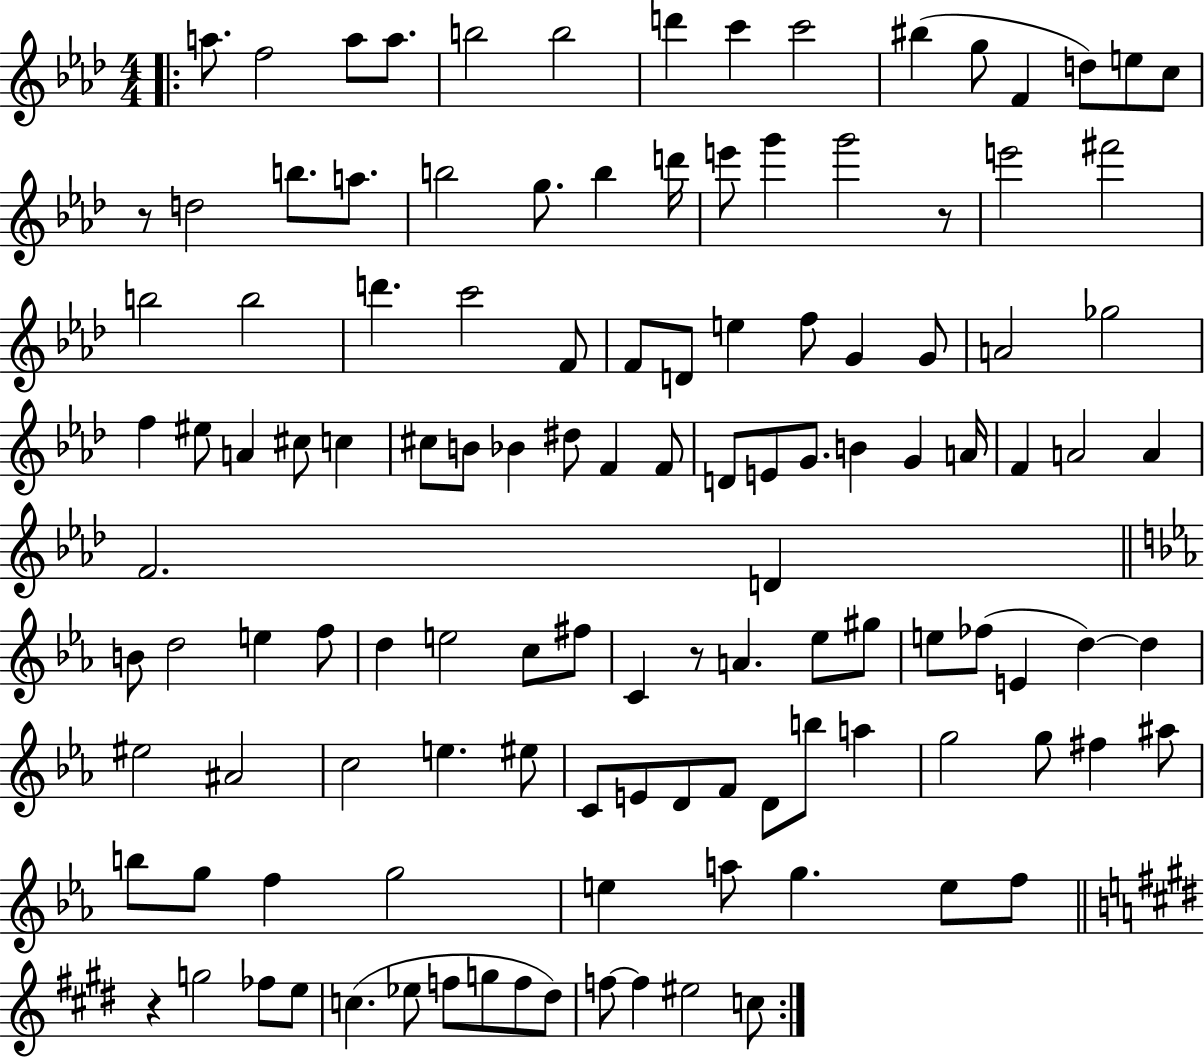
X:1
T:
M:4/4
L:1/8
K:Ab
|: =a3/2 f4 =a =a3/2 | =b4 =b4 | =d'2 c'2 c'4 | (^b2 g F2 =d) =e c |
z =d4 =b3/2 =a3/2 | =b4 g3/2 =b2 =d'/2 | =e' g'2 g'4 z | =e'4 ^f'4 |
=b4 =b4 | =d'3 c'4 F | F =D =e2 f G2 G | =A4 _g4 |
f2 ^e =A2 ^c =c2 | ^c =B _B2 ^d F2 F | =D =E G3/2 =B2 G2 =A/2 | F2 =A4 =A2 |
F6 =D2 ||
K:Eb
=B d4 =e2 f | d2 =e4 c ^f | C2 z =A3 e ^g | =e (_f =E2 d2-) d2 |
^e4 ^A4 | c4 =e3 ^e | C =E D F D =b =a2 | g4 g ^f2 ^a |
=b g f2 g4 | =e2 =a g3 =e f ||
K:E
z2 =g4 _f e | (=c3 _e =f =g =f d) | =f- =f2 ^e4 =c :|